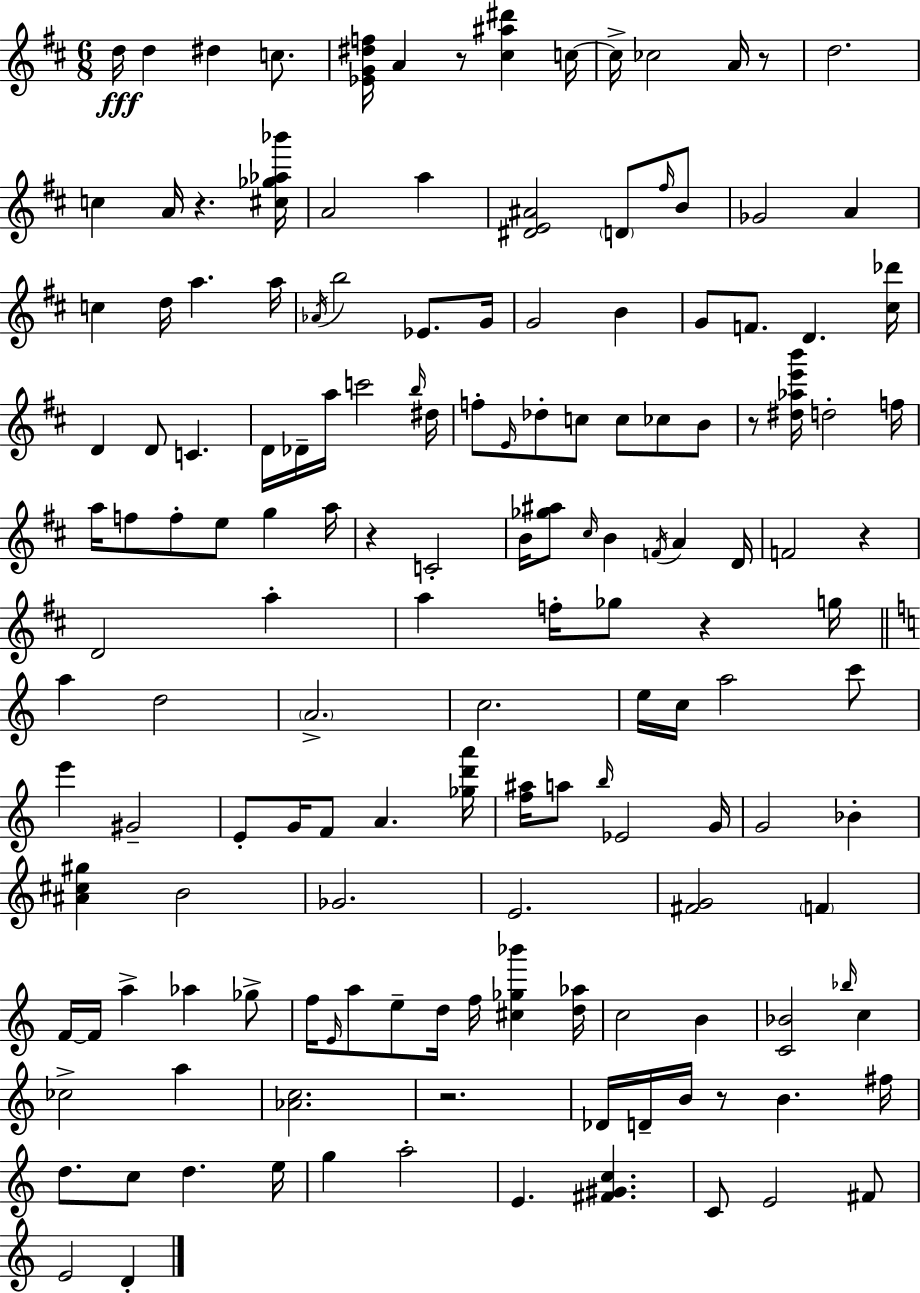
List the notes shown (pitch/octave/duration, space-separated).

D5/s D5/q D#5/q C5/e. [Eb4,G4,D#5,F5]/s A4/q R/e [C#5,A#5,D#6]/q C5/s C5/s Cb5/h A4/s R/e D5/h. C5/q A4/s R/q. [C#5,Gb5,Ab5,Bb6]/s A4/h A5/q [D#4,E4,A#4]/h D4/e {F#5/s} B4/e Gb4/h A4/q C5/q D5/s A5/q. A5/s {Ab4/s} B5/h Eb4/e. G4/s G4/h B4/q G4/e F4/e. D4/q. [C#5,Db6]/s D4/q D4/e C4/q. D4/s Db4/s A5/s C6/h {B5/s} D#5/s F5/e {E4/s} Db5/e C5/e C5/e Cb5/e B4/e R/e [D#5,Ab5,E6,B6]/s D5/h F5/s A5/s F5/e F5/e E5/e G5/q A5/s R/q C4/h B4/s [Gb5,A#5]/e {C#5/s} B4/q {F4/s} A4/q D4/s F4/h R/q D4/h A5/q A5/q F5/s Gb5/e R/q G5/s A5/q D5/h A4/h. C5/h. E5/s C5/s A5/h C6/e E6/q G#4/h E4/e G4/s F4/e A4/q. [Gb5,D6,A6]/s [F5,A#5]/s A5/e {B5/s} Eb4/h G4/s G4/h Bb4/q [A#4,C#5,G#5]/q B4/h Gb4/h. E4/h. [F#4,G4]/h F4/q F4/s F4/s A5/q Ab5/q Gb5/e F5/s {E4/s} A5/e E5/e D5/s F5/s [C#5,Gb5,Bb6]/q [D5,Ab5]/s C5/h B4/q [C4,Bb4]/h {Bb5/s} C5/q Cb5/h A5/q [Ab4,C5]/h. R/h. Db4/s D4/s B4/s R/e B4/q. F#5/s D5/e. C5/e D5/q. E5/s G5/q A5/h E4/q. [F#4,G#4,C5]/q. C4/e E4/h F#4/e E4/h D4/q